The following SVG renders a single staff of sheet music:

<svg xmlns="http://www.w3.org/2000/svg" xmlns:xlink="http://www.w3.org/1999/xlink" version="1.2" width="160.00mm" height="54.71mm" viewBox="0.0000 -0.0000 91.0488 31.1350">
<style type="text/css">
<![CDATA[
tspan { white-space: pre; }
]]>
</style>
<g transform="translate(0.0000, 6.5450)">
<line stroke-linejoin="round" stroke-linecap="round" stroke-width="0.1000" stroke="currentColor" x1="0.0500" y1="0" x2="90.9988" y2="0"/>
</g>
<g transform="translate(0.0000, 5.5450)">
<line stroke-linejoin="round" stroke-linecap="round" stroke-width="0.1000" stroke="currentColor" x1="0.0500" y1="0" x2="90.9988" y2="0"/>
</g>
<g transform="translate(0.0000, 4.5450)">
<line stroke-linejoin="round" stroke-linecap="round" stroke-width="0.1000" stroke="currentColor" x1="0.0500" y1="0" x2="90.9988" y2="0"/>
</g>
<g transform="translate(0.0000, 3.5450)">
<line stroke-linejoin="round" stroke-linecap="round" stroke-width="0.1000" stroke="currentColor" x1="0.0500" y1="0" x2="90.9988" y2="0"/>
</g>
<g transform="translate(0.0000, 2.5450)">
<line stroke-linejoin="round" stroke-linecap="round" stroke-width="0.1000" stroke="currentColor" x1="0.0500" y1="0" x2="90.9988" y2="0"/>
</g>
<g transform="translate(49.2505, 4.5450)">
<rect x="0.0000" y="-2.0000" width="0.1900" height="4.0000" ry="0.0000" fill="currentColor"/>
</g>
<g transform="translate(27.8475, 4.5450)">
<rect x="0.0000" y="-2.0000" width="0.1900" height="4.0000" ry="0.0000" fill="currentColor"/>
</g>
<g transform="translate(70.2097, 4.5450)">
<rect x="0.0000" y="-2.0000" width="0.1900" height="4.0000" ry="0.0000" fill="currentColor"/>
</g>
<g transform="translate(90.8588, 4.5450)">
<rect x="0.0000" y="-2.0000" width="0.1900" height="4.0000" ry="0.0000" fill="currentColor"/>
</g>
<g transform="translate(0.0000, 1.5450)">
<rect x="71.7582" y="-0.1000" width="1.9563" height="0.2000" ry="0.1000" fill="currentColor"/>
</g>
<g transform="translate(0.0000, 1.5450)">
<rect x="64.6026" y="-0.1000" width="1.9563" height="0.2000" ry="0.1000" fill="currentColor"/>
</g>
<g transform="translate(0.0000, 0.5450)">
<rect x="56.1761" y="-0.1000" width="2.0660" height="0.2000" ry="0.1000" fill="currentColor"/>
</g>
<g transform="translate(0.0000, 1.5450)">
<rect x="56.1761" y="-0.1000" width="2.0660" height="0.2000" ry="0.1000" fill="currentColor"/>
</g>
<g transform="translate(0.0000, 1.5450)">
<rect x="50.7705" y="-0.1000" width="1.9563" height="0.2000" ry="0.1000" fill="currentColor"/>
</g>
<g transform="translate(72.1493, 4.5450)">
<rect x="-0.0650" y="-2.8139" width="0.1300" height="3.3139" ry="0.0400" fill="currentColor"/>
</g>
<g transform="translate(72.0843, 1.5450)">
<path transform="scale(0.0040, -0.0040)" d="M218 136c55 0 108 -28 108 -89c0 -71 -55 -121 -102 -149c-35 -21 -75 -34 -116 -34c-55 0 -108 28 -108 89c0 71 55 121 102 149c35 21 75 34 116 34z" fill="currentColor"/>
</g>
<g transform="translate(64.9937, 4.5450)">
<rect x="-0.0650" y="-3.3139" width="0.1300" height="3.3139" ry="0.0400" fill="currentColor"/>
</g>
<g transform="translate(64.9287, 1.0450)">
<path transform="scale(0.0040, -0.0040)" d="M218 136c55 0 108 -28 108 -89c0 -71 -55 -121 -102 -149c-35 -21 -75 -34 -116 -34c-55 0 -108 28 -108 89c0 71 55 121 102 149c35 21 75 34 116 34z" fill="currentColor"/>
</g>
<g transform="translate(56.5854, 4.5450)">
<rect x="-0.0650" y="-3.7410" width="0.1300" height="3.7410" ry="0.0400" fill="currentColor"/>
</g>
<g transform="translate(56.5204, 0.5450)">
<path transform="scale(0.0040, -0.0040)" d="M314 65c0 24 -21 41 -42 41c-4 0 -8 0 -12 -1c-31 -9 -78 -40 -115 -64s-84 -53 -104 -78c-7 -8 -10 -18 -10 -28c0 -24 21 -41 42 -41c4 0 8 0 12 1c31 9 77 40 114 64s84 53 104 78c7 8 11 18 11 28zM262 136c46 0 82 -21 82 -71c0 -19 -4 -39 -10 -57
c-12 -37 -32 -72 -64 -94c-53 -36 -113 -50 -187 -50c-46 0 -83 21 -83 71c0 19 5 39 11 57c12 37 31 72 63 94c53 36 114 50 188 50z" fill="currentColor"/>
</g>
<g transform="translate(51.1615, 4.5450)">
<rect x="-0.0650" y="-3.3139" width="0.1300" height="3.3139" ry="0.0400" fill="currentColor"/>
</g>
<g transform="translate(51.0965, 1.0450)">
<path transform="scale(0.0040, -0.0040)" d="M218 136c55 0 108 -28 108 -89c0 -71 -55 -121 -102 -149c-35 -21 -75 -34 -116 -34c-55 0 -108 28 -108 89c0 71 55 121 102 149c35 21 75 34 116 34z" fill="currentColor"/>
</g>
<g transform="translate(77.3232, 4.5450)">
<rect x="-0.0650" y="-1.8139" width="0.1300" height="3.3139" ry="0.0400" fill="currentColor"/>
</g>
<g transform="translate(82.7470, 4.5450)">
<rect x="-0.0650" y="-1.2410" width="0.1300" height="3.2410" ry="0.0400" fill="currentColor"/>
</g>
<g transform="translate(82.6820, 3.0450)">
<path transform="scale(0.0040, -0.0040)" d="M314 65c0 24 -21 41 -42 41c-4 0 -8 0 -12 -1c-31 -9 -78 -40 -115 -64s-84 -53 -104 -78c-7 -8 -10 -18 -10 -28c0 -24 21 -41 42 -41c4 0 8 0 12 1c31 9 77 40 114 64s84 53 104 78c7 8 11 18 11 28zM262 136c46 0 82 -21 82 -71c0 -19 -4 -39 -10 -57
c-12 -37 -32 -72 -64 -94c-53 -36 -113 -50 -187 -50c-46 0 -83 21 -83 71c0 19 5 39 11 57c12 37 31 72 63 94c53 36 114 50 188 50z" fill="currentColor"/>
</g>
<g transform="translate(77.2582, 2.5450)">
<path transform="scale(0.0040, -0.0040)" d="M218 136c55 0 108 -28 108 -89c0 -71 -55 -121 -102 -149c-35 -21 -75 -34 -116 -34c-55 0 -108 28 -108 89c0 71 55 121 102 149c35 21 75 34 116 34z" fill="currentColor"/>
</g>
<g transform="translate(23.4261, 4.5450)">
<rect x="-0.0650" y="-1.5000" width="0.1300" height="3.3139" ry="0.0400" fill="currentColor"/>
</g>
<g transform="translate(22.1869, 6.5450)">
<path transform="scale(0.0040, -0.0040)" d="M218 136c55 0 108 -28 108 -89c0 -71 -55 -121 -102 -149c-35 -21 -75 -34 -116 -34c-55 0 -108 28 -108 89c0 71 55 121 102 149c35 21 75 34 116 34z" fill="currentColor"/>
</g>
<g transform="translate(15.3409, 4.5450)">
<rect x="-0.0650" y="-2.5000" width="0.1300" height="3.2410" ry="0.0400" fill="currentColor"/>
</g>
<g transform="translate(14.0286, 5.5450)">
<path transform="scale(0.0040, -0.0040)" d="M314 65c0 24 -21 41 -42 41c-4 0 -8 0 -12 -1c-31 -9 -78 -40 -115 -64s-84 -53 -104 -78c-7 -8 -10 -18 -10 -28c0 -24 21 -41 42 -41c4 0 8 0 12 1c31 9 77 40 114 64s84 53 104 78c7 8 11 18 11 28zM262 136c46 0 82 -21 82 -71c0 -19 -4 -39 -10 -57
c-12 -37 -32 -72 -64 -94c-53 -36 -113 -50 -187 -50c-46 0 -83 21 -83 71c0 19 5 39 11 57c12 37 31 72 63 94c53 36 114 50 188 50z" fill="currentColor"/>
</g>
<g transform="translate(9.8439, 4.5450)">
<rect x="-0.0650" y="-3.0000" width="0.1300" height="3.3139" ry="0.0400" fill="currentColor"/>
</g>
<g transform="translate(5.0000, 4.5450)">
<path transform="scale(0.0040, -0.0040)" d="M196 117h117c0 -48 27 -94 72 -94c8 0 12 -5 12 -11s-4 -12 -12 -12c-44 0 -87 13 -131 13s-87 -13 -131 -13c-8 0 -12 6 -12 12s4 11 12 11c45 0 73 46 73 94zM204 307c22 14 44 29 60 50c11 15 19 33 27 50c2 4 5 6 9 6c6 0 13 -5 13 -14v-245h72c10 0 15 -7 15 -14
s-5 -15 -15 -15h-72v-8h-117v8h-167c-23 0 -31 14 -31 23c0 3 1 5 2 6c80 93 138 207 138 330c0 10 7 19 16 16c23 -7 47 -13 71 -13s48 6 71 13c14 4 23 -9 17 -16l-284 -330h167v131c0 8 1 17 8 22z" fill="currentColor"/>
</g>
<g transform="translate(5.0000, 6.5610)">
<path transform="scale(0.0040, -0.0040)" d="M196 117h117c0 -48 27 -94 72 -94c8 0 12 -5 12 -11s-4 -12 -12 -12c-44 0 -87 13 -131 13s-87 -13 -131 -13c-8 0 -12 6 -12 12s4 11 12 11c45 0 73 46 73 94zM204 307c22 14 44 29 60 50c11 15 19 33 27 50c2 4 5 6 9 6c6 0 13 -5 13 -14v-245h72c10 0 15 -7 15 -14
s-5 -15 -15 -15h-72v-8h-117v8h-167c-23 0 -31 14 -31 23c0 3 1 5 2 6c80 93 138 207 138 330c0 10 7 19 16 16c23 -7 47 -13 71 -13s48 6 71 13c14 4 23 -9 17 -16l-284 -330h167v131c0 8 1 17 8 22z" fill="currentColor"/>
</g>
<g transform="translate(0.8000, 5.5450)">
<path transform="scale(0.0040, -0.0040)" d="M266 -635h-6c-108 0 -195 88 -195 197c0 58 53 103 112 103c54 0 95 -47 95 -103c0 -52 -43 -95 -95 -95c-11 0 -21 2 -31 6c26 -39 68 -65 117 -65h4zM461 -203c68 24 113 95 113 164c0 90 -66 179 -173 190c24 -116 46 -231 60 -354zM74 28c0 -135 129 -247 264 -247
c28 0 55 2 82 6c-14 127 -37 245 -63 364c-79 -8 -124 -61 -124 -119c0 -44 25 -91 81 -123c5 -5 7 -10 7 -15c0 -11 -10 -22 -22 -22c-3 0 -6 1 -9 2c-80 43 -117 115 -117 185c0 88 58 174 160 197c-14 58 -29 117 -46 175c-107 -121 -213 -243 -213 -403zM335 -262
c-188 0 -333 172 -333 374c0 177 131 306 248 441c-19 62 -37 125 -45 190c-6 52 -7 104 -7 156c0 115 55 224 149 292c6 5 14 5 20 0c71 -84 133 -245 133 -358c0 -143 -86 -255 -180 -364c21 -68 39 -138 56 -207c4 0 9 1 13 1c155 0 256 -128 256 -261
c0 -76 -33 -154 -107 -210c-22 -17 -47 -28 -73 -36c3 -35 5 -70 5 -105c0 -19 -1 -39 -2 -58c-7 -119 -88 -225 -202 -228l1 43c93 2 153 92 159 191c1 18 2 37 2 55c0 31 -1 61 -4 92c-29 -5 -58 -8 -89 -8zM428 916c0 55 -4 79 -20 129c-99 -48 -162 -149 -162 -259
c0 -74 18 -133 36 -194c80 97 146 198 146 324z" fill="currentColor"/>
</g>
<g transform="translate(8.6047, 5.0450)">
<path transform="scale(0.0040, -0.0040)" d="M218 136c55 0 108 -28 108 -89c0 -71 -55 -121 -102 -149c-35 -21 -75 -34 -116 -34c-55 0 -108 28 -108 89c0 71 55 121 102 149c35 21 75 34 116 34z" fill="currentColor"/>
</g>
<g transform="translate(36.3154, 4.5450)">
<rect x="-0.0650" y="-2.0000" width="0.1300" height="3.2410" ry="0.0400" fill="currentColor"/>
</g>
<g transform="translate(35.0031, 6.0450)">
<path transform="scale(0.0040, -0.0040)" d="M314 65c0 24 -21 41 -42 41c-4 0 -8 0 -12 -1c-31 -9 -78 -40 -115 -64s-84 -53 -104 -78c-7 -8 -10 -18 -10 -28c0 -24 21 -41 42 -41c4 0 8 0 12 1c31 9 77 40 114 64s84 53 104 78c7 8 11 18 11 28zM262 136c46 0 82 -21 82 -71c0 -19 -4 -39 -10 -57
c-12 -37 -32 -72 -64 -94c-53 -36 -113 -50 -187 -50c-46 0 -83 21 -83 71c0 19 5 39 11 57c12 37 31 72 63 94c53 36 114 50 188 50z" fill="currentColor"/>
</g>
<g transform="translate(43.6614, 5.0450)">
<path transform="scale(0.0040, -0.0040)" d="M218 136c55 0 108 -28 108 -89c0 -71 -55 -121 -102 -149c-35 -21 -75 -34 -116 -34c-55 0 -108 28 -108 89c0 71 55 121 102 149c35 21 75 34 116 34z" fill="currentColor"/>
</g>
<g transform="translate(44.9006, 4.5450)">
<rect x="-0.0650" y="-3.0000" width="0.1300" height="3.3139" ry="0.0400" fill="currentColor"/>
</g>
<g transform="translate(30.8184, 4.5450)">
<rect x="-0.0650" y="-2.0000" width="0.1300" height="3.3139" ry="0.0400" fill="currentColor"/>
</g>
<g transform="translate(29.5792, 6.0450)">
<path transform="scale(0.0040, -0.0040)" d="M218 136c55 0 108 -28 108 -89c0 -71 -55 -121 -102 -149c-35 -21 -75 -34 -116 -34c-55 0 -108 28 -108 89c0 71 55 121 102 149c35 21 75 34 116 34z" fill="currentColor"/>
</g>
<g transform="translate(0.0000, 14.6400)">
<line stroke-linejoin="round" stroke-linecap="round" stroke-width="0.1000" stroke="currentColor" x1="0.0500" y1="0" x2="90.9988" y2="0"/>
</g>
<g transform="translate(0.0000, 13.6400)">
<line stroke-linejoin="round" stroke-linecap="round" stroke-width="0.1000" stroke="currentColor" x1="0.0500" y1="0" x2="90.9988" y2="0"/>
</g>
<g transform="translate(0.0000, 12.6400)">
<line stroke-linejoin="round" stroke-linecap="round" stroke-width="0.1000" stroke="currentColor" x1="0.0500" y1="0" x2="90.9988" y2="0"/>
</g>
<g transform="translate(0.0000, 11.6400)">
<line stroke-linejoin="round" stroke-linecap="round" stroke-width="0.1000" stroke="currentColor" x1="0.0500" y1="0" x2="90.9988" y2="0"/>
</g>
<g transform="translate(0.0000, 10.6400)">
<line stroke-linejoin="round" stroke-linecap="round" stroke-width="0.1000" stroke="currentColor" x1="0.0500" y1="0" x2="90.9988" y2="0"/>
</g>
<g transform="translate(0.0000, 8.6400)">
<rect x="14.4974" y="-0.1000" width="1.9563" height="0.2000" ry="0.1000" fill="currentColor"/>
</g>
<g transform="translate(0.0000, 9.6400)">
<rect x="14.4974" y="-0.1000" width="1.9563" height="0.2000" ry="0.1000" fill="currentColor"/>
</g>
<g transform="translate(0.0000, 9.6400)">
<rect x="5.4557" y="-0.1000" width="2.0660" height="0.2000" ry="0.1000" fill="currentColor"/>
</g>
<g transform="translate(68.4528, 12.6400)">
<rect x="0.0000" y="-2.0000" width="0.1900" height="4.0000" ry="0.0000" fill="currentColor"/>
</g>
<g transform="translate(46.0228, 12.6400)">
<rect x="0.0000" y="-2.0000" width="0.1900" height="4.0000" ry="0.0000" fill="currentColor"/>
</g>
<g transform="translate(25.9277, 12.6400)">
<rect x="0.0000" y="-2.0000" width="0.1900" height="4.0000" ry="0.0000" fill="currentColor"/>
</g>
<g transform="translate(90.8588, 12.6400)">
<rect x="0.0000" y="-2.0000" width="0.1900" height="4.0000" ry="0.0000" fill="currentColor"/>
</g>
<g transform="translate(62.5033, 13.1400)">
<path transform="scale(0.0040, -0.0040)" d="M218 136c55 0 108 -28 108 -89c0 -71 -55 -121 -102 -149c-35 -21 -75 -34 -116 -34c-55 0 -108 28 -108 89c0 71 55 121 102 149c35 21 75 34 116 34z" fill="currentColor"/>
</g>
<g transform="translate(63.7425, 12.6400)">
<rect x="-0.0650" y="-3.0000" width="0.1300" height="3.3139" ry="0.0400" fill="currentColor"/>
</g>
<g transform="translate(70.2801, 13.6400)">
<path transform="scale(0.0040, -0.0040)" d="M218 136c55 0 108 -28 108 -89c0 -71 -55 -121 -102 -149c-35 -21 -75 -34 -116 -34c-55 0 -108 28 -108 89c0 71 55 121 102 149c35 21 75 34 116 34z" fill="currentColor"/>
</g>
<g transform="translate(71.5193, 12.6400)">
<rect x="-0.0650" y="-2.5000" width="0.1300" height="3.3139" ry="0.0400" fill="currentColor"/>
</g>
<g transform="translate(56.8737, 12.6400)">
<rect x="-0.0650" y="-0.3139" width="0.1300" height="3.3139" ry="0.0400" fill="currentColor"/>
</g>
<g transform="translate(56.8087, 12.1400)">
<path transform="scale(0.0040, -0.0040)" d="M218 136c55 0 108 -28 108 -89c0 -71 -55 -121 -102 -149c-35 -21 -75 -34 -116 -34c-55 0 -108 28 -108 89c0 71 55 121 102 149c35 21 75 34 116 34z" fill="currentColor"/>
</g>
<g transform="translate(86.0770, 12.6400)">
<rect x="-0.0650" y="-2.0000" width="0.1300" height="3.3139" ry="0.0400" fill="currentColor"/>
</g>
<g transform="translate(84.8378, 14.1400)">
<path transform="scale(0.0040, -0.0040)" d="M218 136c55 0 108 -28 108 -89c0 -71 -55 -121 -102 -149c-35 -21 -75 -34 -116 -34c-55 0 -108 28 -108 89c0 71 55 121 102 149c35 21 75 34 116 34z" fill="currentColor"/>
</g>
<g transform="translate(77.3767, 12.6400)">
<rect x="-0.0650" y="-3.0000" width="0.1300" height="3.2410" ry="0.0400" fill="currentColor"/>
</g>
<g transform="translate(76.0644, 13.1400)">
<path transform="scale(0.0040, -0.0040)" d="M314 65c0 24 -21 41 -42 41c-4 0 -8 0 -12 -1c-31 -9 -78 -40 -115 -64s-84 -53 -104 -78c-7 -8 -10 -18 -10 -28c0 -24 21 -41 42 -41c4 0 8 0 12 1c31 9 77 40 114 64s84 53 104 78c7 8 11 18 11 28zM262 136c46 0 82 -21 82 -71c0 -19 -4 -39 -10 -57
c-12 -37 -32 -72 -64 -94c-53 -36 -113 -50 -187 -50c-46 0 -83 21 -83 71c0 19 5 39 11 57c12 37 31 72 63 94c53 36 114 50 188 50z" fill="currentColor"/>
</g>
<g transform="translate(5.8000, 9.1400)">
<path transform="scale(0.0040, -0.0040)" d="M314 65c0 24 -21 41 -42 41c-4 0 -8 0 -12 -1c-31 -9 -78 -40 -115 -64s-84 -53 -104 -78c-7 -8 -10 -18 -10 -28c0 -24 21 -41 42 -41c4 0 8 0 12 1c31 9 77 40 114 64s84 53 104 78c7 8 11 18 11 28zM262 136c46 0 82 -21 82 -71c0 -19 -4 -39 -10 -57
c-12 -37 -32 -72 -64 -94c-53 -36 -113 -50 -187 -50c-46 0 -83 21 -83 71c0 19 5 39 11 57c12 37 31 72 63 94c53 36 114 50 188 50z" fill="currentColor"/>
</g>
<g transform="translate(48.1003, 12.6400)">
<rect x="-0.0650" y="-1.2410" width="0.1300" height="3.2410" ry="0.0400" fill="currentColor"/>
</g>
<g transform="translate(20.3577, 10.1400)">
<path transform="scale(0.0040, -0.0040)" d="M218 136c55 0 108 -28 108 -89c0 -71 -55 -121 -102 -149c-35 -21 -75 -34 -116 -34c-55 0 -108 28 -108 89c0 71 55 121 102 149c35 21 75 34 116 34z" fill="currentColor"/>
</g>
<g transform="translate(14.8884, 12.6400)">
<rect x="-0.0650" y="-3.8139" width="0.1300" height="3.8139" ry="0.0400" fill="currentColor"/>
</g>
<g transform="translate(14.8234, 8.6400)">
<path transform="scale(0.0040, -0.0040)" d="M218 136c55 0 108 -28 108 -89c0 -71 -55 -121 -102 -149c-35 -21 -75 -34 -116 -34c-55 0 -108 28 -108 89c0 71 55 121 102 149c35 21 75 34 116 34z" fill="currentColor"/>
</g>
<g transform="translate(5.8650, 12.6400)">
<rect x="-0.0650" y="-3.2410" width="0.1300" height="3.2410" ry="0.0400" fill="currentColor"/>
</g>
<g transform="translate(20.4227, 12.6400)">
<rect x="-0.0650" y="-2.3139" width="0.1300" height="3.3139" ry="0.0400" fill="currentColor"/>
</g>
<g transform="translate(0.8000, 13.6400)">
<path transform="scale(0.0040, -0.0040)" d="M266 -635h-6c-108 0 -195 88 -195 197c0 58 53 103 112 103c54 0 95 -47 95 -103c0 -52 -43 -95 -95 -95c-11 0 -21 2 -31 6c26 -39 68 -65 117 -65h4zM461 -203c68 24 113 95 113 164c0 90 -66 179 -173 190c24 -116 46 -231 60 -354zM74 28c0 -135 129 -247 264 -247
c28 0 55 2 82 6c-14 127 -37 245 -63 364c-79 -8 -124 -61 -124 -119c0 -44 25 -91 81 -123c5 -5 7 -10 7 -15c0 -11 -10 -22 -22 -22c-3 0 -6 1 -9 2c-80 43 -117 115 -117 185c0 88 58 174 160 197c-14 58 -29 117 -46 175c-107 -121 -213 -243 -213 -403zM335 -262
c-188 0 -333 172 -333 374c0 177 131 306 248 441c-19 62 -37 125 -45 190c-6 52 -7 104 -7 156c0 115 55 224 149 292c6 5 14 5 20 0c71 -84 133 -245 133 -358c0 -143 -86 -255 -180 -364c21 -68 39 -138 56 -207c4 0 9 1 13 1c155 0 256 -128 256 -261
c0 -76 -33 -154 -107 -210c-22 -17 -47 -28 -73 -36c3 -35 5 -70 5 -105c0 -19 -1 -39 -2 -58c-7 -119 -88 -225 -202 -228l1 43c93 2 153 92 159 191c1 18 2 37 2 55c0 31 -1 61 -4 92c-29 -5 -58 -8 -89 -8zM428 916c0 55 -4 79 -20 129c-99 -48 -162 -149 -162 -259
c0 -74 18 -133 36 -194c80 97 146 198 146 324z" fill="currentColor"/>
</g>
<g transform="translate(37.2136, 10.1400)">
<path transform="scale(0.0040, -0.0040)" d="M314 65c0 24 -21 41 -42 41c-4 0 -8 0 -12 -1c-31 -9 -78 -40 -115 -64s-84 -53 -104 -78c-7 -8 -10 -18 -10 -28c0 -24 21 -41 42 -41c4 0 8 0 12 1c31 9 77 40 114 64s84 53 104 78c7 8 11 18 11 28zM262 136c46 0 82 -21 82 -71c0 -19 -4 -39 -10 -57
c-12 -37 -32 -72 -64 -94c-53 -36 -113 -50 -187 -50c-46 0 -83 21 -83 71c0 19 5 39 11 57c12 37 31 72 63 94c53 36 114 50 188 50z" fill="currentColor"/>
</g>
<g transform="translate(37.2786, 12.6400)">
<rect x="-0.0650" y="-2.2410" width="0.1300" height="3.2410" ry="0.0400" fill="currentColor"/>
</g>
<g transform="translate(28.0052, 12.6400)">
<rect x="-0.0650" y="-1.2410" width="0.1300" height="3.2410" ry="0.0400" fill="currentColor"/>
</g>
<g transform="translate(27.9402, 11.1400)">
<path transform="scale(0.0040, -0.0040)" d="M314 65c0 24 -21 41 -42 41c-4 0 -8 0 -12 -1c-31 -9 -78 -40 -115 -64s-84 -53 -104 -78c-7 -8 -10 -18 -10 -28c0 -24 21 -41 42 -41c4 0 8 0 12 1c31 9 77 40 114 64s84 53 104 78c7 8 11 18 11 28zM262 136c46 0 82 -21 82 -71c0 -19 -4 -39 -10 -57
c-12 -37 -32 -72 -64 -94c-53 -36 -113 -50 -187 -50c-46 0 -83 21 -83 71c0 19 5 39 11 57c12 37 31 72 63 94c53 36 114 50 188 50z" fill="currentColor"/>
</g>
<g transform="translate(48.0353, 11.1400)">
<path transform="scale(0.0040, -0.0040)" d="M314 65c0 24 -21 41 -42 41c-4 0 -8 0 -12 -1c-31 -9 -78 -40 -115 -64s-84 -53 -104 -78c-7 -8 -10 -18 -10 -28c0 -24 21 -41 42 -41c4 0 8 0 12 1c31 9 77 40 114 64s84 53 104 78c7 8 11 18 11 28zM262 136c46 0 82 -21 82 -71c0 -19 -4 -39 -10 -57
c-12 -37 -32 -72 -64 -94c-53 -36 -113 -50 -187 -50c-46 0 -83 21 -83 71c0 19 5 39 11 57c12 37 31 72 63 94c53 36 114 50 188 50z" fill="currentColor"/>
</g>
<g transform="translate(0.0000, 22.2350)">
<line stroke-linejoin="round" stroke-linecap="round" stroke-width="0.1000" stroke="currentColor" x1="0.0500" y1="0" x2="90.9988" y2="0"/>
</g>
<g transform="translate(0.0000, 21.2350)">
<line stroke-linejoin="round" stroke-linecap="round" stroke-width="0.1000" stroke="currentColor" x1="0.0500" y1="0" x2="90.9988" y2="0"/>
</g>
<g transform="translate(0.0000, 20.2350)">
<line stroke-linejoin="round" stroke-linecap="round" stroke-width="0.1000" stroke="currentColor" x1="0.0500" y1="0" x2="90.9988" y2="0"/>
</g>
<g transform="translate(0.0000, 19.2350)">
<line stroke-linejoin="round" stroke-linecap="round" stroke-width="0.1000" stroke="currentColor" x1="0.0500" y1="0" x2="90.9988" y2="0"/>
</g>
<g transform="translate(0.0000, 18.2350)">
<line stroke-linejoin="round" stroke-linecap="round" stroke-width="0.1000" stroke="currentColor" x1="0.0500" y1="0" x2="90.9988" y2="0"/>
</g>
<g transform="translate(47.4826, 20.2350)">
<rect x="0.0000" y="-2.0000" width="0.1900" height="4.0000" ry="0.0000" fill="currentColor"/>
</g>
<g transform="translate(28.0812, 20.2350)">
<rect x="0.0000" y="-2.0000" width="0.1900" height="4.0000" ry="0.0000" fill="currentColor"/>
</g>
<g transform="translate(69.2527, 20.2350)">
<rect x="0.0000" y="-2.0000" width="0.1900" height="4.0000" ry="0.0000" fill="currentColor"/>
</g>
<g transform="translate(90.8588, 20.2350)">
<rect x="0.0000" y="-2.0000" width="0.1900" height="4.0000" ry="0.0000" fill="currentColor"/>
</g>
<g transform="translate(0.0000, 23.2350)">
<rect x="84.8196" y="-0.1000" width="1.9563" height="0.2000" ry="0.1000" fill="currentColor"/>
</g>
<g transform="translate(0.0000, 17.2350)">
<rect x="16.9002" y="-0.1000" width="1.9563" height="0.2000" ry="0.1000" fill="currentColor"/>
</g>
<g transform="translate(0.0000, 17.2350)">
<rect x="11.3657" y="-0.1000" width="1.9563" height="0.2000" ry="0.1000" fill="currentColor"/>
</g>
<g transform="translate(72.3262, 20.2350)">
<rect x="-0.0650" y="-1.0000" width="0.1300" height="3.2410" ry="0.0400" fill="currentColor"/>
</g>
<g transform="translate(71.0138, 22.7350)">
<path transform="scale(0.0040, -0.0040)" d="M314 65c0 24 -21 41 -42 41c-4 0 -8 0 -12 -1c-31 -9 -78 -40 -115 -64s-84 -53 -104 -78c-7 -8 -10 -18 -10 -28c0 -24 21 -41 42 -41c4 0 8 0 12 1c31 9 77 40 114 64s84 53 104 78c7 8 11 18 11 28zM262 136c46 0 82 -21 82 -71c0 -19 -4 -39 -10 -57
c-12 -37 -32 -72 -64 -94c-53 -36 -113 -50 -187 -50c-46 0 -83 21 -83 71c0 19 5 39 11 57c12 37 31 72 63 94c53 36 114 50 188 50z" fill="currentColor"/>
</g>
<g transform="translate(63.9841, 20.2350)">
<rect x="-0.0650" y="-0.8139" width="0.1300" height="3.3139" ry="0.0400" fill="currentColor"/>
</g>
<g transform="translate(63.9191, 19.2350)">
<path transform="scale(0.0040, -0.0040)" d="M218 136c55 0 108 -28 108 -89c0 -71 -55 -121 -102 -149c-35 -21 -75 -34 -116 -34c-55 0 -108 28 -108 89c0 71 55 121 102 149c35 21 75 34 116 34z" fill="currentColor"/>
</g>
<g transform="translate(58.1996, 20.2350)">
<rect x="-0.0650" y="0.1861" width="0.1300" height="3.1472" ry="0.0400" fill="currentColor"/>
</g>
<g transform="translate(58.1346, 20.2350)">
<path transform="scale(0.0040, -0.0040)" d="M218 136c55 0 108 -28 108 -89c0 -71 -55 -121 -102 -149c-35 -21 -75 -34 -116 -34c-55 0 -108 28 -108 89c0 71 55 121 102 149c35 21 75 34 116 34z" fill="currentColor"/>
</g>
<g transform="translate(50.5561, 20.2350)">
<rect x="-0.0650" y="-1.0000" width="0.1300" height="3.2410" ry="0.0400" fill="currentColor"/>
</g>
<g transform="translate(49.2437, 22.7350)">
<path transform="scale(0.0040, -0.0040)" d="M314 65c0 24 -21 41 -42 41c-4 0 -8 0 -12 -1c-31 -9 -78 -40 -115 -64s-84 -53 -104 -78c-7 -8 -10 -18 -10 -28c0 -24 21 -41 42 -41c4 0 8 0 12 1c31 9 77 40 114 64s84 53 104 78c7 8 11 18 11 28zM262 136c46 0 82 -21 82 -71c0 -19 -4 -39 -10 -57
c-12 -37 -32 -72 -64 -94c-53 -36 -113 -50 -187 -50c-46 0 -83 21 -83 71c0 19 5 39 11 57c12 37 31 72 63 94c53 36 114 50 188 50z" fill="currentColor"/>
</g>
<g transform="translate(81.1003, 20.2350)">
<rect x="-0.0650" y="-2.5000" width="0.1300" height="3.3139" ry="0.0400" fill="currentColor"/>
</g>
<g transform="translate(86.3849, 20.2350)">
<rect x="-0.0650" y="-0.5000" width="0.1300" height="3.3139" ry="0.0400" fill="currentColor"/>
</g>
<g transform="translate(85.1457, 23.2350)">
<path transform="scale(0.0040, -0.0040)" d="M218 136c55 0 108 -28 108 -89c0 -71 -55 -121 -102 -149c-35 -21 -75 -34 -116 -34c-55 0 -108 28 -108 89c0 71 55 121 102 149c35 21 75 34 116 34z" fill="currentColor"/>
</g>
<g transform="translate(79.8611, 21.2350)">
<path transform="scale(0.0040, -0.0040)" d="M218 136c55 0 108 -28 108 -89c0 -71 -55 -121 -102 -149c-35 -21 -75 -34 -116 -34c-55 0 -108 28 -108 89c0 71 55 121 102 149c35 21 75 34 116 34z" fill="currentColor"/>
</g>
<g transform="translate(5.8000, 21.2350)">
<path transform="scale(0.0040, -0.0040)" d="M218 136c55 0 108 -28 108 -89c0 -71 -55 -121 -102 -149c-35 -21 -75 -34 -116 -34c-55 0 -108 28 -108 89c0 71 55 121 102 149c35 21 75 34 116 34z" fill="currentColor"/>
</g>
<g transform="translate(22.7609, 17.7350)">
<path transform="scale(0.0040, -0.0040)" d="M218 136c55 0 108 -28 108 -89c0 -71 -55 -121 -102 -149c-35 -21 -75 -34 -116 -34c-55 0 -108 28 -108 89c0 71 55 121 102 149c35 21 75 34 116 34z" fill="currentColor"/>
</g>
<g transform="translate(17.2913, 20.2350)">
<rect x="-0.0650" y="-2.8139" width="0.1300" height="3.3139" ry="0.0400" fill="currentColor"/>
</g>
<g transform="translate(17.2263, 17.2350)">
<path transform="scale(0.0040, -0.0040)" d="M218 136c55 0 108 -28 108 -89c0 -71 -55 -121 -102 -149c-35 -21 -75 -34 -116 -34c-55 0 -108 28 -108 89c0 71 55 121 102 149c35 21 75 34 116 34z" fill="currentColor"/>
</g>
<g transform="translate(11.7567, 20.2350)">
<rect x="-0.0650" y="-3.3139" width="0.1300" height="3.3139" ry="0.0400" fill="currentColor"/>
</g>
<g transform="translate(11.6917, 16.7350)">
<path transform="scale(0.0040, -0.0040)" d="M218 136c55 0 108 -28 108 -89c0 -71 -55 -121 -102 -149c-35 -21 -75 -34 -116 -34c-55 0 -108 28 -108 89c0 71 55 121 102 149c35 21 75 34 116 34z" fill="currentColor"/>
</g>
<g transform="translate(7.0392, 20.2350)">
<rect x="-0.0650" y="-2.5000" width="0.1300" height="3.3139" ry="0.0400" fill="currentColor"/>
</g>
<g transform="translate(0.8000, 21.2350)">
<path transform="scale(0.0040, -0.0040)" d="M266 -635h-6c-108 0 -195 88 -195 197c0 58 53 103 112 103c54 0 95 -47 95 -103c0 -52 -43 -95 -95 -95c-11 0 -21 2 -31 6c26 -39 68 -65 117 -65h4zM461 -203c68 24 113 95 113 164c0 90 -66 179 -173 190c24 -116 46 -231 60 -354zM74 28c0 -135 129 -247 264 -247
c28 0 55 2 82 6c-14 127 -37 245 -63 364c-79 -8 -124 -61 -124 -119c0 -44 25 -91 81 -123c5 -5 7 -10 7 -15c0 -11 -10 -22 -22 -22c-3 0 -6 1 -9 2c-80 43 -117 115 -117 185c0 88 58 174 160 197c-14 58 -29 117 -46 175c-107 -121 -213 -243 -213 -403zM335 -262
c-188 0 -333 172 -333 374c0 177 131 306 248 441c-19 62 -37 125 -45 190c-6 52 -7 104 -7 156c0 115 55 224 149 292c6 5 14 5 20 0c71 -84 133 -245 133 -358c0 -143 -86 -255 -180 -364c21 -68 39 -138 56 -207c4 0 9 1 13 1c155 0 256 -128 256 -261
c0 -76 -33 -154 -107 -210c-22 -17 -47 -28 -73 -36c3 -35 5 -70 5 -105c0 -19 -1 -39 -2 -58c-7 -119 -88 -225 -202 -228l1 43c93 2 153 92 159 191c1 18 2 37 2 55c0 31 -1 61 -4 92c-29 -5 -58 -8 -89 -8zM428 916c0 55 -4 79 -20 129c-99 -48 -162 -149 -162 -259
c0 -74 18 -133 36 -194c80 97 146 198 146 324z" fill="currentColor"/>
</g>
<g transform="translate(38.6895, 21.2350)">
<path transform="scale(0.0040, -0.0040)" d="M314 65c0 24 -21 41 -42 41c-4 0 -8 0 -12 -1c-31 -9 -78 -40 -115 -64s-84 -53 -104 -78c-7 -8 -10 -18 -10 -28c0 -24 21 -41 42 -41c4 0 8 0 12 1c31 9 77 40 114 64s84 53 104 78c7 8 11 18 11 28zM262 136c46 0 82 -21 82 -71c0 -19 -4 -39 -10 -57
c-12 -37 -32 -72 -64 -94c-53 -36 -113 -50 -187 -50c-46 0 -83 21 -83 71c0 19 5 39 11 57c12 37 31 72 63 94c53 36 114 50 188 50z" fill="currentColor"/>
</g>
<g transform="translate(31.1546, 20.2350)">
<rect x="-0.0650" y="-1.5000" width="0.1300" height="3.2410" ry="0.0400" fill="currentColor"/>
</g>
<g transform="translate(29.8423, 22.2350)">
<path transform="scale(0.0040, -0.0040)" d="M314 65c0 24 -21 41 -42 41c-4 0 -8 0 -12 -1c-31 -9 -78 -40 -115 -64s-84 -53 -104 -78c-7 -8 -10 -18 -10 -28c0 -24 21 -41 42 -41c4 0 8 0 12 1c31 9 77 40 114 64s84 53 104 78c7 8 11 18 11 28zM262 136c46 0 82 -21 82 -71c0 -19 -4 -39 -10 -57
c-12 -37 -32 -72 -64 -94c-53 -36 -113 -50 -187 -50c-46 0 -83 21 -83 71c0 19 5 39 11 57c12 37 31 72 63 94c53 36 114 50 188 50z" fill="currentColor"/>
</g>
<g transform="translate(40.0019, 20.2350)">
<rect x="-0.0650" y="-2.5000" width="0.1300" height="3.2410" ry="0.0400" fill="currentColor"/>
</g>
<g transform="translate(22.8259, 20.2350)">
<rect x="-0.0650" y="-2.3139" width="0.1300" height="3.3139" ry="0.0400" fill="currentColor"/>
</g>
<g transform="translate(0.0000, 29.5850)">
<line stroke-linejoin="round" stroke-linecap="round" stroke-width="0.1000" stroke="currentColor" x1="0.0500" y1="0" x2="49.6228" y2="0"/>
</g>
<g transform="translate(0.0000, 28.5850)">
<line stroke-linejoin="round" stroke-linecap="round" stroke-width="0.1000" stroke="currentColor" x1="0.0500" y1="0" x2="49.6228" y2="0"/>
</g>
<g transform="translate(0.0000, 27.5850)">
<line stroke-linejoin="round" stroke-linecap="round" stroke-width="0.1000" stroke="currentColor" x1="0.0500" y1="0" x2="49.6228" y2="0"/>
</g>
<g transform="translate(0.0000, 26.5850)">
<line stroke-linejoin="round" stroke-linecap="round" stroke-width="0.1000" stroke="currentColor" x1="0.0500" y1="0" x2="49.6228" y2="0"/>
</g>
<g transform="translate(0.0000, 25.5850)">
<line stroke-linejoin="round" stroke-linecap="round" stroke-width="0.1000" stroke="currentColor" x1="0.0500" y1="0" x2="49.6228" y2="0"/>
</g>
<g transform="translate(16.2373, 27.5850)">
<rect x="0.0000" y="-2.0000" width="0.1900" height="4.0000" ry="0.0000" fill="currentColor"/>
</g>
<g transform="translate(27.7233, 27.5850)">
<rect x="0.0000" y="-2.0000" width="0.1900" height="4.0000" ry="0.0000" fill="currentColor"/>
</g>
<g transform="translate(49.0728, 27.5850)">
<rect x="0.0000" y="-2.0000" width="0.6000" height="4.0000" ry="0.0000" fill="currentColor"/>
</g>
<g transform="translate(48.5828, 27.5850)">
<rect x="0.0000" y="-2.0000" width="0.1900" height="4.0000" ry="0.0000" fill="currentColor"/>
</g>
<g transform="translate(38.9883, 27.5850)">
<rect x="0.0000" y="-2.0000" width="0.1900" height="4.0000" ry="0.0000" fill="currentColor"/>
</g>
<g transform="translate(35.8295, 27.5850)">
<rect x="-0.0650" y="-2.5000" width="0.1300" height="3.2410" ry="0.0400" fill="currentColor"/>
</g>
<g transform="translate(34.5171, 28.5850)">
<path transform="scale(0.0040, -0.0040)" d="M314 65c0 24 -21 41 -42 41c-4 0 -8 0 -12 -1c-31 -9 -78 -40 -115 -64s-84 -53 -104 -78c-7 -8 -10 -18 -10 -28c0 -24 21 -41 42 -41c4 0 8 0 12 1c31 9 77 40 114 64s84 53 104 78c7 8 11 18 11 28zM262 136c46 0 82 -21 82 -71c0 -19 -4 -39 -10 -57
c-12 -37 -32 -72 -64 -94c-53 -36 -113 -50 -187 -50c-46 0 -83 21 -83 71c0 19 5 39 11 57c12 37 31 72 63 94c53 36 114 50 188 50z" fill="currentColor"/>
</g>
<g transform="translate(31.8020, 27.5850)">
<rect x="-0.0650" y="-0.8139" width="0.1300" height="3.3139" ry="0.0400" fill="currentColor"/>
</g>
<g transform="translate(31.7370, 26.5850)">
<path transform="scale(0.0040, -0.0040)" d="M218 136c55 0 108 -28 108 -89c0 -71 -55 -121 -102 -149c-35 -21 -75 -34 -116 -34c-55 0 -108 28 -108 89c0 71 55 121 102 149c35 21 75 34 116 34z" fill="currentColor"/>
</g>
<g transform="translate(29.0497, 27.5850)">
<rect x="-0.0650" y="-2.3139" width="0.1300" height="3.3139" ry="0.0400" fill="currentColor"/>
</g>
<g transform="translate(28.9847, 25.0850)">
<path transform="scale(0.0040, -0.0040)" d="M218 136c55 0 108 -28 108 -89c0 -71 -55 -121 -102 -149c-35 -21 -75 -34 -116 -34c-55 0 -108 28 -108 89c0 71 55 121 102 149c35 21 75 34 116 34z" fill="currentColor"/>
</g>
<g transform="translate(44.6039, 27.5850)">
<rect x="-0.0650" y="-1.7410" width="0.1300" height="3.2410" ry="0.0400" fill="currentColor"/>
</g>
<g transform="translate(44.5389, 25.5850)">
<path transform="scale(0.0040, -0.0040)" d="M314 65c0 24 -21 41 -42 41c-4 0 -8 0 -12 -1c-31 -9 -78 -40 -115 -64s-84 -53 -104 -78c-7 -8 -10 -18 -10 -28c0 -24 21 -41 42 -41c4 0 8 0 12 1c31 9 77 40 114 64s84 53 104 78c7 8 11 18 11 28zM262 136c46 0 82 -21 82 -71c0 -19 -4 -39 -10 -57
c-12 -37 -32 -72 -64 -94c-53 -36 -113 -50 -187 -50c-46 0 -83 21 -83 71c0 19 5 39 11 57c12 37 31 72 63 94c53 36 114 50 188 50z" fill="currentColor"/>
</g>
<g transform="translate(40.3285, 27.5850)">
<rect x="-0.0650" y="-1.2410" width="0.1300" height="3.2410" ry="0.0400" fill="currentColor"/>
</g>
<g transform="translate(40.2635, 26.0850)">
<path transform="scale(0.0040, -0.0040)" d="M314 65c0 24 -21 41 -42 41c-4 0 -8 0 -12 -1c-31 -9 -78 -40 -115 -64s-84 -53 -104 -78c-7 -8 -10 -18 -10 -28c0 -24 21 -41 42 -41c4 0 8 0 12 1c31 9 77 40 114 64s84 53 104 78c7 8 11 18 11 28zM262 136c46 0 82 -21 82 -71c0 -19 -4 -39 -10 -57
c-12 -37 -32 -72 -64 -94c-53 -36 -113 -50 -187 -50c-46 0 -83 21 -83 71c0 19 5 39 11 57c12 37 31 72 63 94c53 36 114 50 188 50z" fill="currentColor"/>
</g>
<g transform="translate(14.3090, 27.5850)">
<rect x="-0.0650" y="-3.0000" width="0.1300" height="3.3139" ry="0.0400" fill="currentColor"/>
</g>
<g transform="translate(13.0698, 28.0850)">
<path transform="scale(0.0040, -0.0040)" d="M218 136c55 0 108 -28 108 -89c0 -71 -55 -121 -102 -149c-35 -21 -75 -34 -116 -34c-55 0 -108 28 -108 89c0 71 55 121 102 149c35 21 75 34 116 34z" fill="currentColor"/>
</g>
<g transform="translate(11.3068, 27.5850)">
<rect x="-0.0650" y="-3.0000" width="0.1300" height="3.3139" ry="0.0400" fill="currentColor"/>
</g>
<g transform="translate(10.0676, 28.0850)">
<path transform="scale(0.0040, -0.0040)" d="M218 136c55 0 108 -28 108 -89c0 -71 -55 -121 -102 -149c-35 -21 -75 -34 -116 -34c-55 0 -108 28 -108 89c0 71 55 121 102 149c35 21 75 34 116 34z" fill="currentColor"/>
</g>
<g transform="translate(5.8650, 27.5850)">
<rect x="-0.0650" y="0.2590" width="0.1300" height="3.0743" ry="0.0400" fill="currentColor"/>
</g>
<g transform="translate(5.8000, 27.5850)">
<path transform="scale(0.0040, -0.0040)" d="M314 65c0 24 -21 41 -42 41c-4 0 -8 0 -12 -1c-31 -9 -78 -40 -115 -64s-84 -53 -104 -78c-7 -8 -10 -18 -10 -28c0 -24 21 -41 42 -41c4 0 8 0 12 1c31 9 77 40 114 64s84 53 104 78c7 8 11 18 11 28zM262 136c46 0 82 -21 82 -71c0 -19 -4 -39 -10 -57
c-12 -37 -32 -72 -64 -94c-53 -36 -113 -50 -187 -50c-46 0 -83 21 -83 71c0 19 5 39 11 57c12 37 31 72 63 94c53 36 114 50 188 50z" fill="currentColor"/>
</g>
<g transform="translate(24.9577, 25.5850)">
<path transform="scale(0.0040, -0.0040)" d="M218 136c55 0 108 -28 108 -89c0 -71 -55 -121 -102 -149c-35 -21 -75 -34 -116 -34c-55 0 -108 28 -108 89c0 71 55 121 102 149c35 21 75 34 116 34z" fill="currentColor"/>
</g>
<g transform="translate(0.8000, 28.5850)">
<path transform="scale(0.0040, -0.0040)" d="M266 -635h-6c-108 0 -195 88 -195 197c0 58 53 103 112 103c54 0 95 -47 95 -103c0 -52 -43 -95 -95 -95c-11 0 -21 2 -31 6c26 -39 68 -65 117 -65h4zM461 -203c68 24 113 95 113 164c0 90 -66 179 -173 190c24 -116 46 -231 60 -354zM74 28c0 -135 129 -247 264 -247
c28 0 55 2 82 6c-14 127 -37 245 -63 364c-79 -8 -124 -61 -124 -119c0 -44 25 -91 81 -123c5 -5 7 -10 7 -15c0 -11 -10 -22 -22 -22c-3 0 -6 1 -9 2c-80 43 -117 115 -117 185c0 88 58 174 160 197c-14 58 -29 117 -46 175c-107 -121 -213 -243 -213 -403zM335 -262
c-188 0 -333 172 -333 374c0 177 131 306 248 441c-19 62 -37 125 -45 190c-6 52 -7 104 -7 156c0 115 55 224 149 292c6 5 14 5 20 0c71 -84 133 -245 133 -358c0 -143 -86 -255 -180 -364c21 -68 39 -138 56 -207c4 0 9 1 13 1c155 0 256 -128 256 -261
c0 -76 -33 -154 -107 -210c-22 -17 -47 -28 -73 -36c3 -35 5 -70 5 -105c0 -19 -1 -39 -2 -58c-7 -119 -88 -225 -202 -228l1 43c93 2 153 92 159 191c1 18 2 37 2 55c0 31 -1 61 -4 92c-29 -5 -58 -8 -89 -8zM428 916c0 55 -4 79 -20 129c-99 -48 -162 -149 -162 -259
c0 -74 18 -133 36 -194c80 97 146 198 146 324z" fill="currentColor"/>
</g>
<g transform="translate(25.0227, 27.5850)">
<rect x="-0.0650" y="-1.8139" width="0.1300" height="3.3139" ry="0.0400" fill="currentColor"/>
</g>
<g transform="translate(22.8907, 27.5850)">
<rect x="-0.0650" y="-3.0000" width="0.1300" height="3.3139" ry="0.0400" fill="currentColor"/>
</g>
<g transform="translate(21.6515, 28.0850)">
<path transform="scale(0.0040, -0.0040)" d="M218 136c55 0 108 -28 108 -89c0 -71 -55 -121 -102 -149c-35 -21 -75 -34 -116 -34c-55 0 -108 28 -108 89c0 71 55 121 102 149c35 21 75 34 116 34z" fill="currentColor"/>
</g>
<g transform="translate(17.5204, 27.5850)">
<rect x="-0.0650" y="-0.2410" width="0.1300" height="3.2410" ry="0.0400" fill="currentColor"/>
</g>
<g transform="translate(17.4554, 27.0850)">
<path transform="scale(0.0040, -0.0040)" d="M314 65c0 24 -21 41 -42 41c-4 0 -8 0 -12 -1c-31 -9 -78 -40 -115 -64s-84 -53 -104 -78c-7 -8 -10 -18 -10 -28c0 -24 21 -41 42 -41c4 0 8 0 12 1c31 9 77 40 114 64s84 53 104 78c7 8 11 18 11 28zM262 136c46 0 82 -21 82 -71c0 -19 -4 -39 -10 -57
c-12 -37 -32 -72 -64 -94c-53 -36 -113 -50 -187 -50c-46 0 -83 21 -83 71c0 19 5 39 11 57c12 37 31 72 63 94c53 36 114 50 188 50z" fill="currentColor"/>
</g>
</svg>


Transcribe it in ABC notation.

X:1
T:
M:4/4
L:1/8
K:C
A2 G4 E2 | F2 F4 A2 | b2 c'4 b2 | a2 f2 e4 |
b4 c'2 g2 | e4 g4 | e4 c2 A2 | G2 A4 F2 |
G2 b2 a2 g2 | E4 G4 | D4 B2 d2 | D4 G2 C2 |
B4 A2 A2 | c4 A2 f2 | g2 d2 G4 | e4 f4 |]